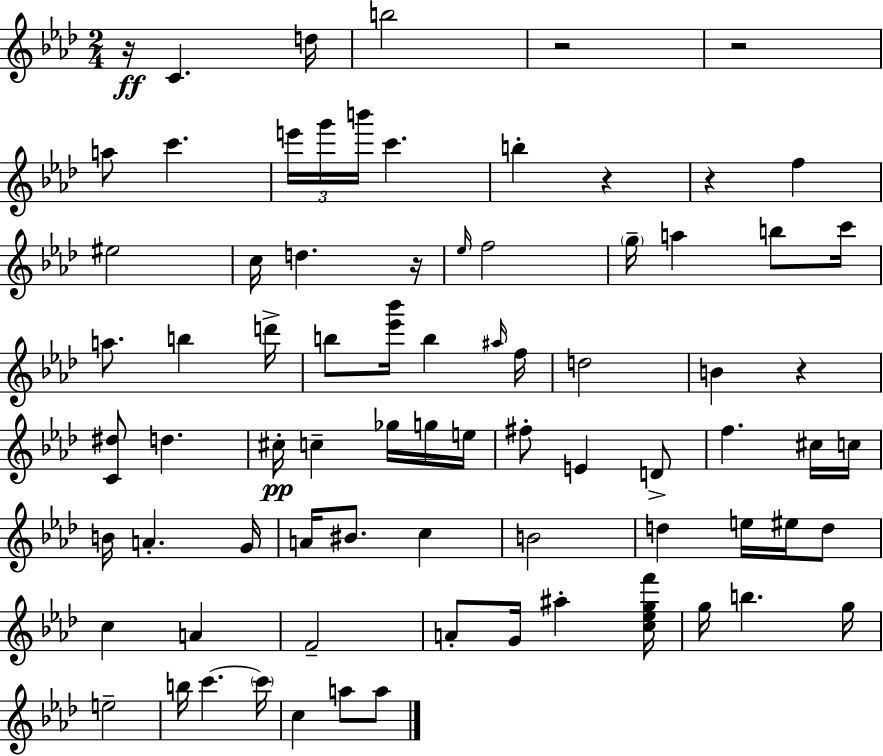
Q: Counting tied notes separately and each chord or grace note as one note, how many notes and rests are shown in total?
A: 78